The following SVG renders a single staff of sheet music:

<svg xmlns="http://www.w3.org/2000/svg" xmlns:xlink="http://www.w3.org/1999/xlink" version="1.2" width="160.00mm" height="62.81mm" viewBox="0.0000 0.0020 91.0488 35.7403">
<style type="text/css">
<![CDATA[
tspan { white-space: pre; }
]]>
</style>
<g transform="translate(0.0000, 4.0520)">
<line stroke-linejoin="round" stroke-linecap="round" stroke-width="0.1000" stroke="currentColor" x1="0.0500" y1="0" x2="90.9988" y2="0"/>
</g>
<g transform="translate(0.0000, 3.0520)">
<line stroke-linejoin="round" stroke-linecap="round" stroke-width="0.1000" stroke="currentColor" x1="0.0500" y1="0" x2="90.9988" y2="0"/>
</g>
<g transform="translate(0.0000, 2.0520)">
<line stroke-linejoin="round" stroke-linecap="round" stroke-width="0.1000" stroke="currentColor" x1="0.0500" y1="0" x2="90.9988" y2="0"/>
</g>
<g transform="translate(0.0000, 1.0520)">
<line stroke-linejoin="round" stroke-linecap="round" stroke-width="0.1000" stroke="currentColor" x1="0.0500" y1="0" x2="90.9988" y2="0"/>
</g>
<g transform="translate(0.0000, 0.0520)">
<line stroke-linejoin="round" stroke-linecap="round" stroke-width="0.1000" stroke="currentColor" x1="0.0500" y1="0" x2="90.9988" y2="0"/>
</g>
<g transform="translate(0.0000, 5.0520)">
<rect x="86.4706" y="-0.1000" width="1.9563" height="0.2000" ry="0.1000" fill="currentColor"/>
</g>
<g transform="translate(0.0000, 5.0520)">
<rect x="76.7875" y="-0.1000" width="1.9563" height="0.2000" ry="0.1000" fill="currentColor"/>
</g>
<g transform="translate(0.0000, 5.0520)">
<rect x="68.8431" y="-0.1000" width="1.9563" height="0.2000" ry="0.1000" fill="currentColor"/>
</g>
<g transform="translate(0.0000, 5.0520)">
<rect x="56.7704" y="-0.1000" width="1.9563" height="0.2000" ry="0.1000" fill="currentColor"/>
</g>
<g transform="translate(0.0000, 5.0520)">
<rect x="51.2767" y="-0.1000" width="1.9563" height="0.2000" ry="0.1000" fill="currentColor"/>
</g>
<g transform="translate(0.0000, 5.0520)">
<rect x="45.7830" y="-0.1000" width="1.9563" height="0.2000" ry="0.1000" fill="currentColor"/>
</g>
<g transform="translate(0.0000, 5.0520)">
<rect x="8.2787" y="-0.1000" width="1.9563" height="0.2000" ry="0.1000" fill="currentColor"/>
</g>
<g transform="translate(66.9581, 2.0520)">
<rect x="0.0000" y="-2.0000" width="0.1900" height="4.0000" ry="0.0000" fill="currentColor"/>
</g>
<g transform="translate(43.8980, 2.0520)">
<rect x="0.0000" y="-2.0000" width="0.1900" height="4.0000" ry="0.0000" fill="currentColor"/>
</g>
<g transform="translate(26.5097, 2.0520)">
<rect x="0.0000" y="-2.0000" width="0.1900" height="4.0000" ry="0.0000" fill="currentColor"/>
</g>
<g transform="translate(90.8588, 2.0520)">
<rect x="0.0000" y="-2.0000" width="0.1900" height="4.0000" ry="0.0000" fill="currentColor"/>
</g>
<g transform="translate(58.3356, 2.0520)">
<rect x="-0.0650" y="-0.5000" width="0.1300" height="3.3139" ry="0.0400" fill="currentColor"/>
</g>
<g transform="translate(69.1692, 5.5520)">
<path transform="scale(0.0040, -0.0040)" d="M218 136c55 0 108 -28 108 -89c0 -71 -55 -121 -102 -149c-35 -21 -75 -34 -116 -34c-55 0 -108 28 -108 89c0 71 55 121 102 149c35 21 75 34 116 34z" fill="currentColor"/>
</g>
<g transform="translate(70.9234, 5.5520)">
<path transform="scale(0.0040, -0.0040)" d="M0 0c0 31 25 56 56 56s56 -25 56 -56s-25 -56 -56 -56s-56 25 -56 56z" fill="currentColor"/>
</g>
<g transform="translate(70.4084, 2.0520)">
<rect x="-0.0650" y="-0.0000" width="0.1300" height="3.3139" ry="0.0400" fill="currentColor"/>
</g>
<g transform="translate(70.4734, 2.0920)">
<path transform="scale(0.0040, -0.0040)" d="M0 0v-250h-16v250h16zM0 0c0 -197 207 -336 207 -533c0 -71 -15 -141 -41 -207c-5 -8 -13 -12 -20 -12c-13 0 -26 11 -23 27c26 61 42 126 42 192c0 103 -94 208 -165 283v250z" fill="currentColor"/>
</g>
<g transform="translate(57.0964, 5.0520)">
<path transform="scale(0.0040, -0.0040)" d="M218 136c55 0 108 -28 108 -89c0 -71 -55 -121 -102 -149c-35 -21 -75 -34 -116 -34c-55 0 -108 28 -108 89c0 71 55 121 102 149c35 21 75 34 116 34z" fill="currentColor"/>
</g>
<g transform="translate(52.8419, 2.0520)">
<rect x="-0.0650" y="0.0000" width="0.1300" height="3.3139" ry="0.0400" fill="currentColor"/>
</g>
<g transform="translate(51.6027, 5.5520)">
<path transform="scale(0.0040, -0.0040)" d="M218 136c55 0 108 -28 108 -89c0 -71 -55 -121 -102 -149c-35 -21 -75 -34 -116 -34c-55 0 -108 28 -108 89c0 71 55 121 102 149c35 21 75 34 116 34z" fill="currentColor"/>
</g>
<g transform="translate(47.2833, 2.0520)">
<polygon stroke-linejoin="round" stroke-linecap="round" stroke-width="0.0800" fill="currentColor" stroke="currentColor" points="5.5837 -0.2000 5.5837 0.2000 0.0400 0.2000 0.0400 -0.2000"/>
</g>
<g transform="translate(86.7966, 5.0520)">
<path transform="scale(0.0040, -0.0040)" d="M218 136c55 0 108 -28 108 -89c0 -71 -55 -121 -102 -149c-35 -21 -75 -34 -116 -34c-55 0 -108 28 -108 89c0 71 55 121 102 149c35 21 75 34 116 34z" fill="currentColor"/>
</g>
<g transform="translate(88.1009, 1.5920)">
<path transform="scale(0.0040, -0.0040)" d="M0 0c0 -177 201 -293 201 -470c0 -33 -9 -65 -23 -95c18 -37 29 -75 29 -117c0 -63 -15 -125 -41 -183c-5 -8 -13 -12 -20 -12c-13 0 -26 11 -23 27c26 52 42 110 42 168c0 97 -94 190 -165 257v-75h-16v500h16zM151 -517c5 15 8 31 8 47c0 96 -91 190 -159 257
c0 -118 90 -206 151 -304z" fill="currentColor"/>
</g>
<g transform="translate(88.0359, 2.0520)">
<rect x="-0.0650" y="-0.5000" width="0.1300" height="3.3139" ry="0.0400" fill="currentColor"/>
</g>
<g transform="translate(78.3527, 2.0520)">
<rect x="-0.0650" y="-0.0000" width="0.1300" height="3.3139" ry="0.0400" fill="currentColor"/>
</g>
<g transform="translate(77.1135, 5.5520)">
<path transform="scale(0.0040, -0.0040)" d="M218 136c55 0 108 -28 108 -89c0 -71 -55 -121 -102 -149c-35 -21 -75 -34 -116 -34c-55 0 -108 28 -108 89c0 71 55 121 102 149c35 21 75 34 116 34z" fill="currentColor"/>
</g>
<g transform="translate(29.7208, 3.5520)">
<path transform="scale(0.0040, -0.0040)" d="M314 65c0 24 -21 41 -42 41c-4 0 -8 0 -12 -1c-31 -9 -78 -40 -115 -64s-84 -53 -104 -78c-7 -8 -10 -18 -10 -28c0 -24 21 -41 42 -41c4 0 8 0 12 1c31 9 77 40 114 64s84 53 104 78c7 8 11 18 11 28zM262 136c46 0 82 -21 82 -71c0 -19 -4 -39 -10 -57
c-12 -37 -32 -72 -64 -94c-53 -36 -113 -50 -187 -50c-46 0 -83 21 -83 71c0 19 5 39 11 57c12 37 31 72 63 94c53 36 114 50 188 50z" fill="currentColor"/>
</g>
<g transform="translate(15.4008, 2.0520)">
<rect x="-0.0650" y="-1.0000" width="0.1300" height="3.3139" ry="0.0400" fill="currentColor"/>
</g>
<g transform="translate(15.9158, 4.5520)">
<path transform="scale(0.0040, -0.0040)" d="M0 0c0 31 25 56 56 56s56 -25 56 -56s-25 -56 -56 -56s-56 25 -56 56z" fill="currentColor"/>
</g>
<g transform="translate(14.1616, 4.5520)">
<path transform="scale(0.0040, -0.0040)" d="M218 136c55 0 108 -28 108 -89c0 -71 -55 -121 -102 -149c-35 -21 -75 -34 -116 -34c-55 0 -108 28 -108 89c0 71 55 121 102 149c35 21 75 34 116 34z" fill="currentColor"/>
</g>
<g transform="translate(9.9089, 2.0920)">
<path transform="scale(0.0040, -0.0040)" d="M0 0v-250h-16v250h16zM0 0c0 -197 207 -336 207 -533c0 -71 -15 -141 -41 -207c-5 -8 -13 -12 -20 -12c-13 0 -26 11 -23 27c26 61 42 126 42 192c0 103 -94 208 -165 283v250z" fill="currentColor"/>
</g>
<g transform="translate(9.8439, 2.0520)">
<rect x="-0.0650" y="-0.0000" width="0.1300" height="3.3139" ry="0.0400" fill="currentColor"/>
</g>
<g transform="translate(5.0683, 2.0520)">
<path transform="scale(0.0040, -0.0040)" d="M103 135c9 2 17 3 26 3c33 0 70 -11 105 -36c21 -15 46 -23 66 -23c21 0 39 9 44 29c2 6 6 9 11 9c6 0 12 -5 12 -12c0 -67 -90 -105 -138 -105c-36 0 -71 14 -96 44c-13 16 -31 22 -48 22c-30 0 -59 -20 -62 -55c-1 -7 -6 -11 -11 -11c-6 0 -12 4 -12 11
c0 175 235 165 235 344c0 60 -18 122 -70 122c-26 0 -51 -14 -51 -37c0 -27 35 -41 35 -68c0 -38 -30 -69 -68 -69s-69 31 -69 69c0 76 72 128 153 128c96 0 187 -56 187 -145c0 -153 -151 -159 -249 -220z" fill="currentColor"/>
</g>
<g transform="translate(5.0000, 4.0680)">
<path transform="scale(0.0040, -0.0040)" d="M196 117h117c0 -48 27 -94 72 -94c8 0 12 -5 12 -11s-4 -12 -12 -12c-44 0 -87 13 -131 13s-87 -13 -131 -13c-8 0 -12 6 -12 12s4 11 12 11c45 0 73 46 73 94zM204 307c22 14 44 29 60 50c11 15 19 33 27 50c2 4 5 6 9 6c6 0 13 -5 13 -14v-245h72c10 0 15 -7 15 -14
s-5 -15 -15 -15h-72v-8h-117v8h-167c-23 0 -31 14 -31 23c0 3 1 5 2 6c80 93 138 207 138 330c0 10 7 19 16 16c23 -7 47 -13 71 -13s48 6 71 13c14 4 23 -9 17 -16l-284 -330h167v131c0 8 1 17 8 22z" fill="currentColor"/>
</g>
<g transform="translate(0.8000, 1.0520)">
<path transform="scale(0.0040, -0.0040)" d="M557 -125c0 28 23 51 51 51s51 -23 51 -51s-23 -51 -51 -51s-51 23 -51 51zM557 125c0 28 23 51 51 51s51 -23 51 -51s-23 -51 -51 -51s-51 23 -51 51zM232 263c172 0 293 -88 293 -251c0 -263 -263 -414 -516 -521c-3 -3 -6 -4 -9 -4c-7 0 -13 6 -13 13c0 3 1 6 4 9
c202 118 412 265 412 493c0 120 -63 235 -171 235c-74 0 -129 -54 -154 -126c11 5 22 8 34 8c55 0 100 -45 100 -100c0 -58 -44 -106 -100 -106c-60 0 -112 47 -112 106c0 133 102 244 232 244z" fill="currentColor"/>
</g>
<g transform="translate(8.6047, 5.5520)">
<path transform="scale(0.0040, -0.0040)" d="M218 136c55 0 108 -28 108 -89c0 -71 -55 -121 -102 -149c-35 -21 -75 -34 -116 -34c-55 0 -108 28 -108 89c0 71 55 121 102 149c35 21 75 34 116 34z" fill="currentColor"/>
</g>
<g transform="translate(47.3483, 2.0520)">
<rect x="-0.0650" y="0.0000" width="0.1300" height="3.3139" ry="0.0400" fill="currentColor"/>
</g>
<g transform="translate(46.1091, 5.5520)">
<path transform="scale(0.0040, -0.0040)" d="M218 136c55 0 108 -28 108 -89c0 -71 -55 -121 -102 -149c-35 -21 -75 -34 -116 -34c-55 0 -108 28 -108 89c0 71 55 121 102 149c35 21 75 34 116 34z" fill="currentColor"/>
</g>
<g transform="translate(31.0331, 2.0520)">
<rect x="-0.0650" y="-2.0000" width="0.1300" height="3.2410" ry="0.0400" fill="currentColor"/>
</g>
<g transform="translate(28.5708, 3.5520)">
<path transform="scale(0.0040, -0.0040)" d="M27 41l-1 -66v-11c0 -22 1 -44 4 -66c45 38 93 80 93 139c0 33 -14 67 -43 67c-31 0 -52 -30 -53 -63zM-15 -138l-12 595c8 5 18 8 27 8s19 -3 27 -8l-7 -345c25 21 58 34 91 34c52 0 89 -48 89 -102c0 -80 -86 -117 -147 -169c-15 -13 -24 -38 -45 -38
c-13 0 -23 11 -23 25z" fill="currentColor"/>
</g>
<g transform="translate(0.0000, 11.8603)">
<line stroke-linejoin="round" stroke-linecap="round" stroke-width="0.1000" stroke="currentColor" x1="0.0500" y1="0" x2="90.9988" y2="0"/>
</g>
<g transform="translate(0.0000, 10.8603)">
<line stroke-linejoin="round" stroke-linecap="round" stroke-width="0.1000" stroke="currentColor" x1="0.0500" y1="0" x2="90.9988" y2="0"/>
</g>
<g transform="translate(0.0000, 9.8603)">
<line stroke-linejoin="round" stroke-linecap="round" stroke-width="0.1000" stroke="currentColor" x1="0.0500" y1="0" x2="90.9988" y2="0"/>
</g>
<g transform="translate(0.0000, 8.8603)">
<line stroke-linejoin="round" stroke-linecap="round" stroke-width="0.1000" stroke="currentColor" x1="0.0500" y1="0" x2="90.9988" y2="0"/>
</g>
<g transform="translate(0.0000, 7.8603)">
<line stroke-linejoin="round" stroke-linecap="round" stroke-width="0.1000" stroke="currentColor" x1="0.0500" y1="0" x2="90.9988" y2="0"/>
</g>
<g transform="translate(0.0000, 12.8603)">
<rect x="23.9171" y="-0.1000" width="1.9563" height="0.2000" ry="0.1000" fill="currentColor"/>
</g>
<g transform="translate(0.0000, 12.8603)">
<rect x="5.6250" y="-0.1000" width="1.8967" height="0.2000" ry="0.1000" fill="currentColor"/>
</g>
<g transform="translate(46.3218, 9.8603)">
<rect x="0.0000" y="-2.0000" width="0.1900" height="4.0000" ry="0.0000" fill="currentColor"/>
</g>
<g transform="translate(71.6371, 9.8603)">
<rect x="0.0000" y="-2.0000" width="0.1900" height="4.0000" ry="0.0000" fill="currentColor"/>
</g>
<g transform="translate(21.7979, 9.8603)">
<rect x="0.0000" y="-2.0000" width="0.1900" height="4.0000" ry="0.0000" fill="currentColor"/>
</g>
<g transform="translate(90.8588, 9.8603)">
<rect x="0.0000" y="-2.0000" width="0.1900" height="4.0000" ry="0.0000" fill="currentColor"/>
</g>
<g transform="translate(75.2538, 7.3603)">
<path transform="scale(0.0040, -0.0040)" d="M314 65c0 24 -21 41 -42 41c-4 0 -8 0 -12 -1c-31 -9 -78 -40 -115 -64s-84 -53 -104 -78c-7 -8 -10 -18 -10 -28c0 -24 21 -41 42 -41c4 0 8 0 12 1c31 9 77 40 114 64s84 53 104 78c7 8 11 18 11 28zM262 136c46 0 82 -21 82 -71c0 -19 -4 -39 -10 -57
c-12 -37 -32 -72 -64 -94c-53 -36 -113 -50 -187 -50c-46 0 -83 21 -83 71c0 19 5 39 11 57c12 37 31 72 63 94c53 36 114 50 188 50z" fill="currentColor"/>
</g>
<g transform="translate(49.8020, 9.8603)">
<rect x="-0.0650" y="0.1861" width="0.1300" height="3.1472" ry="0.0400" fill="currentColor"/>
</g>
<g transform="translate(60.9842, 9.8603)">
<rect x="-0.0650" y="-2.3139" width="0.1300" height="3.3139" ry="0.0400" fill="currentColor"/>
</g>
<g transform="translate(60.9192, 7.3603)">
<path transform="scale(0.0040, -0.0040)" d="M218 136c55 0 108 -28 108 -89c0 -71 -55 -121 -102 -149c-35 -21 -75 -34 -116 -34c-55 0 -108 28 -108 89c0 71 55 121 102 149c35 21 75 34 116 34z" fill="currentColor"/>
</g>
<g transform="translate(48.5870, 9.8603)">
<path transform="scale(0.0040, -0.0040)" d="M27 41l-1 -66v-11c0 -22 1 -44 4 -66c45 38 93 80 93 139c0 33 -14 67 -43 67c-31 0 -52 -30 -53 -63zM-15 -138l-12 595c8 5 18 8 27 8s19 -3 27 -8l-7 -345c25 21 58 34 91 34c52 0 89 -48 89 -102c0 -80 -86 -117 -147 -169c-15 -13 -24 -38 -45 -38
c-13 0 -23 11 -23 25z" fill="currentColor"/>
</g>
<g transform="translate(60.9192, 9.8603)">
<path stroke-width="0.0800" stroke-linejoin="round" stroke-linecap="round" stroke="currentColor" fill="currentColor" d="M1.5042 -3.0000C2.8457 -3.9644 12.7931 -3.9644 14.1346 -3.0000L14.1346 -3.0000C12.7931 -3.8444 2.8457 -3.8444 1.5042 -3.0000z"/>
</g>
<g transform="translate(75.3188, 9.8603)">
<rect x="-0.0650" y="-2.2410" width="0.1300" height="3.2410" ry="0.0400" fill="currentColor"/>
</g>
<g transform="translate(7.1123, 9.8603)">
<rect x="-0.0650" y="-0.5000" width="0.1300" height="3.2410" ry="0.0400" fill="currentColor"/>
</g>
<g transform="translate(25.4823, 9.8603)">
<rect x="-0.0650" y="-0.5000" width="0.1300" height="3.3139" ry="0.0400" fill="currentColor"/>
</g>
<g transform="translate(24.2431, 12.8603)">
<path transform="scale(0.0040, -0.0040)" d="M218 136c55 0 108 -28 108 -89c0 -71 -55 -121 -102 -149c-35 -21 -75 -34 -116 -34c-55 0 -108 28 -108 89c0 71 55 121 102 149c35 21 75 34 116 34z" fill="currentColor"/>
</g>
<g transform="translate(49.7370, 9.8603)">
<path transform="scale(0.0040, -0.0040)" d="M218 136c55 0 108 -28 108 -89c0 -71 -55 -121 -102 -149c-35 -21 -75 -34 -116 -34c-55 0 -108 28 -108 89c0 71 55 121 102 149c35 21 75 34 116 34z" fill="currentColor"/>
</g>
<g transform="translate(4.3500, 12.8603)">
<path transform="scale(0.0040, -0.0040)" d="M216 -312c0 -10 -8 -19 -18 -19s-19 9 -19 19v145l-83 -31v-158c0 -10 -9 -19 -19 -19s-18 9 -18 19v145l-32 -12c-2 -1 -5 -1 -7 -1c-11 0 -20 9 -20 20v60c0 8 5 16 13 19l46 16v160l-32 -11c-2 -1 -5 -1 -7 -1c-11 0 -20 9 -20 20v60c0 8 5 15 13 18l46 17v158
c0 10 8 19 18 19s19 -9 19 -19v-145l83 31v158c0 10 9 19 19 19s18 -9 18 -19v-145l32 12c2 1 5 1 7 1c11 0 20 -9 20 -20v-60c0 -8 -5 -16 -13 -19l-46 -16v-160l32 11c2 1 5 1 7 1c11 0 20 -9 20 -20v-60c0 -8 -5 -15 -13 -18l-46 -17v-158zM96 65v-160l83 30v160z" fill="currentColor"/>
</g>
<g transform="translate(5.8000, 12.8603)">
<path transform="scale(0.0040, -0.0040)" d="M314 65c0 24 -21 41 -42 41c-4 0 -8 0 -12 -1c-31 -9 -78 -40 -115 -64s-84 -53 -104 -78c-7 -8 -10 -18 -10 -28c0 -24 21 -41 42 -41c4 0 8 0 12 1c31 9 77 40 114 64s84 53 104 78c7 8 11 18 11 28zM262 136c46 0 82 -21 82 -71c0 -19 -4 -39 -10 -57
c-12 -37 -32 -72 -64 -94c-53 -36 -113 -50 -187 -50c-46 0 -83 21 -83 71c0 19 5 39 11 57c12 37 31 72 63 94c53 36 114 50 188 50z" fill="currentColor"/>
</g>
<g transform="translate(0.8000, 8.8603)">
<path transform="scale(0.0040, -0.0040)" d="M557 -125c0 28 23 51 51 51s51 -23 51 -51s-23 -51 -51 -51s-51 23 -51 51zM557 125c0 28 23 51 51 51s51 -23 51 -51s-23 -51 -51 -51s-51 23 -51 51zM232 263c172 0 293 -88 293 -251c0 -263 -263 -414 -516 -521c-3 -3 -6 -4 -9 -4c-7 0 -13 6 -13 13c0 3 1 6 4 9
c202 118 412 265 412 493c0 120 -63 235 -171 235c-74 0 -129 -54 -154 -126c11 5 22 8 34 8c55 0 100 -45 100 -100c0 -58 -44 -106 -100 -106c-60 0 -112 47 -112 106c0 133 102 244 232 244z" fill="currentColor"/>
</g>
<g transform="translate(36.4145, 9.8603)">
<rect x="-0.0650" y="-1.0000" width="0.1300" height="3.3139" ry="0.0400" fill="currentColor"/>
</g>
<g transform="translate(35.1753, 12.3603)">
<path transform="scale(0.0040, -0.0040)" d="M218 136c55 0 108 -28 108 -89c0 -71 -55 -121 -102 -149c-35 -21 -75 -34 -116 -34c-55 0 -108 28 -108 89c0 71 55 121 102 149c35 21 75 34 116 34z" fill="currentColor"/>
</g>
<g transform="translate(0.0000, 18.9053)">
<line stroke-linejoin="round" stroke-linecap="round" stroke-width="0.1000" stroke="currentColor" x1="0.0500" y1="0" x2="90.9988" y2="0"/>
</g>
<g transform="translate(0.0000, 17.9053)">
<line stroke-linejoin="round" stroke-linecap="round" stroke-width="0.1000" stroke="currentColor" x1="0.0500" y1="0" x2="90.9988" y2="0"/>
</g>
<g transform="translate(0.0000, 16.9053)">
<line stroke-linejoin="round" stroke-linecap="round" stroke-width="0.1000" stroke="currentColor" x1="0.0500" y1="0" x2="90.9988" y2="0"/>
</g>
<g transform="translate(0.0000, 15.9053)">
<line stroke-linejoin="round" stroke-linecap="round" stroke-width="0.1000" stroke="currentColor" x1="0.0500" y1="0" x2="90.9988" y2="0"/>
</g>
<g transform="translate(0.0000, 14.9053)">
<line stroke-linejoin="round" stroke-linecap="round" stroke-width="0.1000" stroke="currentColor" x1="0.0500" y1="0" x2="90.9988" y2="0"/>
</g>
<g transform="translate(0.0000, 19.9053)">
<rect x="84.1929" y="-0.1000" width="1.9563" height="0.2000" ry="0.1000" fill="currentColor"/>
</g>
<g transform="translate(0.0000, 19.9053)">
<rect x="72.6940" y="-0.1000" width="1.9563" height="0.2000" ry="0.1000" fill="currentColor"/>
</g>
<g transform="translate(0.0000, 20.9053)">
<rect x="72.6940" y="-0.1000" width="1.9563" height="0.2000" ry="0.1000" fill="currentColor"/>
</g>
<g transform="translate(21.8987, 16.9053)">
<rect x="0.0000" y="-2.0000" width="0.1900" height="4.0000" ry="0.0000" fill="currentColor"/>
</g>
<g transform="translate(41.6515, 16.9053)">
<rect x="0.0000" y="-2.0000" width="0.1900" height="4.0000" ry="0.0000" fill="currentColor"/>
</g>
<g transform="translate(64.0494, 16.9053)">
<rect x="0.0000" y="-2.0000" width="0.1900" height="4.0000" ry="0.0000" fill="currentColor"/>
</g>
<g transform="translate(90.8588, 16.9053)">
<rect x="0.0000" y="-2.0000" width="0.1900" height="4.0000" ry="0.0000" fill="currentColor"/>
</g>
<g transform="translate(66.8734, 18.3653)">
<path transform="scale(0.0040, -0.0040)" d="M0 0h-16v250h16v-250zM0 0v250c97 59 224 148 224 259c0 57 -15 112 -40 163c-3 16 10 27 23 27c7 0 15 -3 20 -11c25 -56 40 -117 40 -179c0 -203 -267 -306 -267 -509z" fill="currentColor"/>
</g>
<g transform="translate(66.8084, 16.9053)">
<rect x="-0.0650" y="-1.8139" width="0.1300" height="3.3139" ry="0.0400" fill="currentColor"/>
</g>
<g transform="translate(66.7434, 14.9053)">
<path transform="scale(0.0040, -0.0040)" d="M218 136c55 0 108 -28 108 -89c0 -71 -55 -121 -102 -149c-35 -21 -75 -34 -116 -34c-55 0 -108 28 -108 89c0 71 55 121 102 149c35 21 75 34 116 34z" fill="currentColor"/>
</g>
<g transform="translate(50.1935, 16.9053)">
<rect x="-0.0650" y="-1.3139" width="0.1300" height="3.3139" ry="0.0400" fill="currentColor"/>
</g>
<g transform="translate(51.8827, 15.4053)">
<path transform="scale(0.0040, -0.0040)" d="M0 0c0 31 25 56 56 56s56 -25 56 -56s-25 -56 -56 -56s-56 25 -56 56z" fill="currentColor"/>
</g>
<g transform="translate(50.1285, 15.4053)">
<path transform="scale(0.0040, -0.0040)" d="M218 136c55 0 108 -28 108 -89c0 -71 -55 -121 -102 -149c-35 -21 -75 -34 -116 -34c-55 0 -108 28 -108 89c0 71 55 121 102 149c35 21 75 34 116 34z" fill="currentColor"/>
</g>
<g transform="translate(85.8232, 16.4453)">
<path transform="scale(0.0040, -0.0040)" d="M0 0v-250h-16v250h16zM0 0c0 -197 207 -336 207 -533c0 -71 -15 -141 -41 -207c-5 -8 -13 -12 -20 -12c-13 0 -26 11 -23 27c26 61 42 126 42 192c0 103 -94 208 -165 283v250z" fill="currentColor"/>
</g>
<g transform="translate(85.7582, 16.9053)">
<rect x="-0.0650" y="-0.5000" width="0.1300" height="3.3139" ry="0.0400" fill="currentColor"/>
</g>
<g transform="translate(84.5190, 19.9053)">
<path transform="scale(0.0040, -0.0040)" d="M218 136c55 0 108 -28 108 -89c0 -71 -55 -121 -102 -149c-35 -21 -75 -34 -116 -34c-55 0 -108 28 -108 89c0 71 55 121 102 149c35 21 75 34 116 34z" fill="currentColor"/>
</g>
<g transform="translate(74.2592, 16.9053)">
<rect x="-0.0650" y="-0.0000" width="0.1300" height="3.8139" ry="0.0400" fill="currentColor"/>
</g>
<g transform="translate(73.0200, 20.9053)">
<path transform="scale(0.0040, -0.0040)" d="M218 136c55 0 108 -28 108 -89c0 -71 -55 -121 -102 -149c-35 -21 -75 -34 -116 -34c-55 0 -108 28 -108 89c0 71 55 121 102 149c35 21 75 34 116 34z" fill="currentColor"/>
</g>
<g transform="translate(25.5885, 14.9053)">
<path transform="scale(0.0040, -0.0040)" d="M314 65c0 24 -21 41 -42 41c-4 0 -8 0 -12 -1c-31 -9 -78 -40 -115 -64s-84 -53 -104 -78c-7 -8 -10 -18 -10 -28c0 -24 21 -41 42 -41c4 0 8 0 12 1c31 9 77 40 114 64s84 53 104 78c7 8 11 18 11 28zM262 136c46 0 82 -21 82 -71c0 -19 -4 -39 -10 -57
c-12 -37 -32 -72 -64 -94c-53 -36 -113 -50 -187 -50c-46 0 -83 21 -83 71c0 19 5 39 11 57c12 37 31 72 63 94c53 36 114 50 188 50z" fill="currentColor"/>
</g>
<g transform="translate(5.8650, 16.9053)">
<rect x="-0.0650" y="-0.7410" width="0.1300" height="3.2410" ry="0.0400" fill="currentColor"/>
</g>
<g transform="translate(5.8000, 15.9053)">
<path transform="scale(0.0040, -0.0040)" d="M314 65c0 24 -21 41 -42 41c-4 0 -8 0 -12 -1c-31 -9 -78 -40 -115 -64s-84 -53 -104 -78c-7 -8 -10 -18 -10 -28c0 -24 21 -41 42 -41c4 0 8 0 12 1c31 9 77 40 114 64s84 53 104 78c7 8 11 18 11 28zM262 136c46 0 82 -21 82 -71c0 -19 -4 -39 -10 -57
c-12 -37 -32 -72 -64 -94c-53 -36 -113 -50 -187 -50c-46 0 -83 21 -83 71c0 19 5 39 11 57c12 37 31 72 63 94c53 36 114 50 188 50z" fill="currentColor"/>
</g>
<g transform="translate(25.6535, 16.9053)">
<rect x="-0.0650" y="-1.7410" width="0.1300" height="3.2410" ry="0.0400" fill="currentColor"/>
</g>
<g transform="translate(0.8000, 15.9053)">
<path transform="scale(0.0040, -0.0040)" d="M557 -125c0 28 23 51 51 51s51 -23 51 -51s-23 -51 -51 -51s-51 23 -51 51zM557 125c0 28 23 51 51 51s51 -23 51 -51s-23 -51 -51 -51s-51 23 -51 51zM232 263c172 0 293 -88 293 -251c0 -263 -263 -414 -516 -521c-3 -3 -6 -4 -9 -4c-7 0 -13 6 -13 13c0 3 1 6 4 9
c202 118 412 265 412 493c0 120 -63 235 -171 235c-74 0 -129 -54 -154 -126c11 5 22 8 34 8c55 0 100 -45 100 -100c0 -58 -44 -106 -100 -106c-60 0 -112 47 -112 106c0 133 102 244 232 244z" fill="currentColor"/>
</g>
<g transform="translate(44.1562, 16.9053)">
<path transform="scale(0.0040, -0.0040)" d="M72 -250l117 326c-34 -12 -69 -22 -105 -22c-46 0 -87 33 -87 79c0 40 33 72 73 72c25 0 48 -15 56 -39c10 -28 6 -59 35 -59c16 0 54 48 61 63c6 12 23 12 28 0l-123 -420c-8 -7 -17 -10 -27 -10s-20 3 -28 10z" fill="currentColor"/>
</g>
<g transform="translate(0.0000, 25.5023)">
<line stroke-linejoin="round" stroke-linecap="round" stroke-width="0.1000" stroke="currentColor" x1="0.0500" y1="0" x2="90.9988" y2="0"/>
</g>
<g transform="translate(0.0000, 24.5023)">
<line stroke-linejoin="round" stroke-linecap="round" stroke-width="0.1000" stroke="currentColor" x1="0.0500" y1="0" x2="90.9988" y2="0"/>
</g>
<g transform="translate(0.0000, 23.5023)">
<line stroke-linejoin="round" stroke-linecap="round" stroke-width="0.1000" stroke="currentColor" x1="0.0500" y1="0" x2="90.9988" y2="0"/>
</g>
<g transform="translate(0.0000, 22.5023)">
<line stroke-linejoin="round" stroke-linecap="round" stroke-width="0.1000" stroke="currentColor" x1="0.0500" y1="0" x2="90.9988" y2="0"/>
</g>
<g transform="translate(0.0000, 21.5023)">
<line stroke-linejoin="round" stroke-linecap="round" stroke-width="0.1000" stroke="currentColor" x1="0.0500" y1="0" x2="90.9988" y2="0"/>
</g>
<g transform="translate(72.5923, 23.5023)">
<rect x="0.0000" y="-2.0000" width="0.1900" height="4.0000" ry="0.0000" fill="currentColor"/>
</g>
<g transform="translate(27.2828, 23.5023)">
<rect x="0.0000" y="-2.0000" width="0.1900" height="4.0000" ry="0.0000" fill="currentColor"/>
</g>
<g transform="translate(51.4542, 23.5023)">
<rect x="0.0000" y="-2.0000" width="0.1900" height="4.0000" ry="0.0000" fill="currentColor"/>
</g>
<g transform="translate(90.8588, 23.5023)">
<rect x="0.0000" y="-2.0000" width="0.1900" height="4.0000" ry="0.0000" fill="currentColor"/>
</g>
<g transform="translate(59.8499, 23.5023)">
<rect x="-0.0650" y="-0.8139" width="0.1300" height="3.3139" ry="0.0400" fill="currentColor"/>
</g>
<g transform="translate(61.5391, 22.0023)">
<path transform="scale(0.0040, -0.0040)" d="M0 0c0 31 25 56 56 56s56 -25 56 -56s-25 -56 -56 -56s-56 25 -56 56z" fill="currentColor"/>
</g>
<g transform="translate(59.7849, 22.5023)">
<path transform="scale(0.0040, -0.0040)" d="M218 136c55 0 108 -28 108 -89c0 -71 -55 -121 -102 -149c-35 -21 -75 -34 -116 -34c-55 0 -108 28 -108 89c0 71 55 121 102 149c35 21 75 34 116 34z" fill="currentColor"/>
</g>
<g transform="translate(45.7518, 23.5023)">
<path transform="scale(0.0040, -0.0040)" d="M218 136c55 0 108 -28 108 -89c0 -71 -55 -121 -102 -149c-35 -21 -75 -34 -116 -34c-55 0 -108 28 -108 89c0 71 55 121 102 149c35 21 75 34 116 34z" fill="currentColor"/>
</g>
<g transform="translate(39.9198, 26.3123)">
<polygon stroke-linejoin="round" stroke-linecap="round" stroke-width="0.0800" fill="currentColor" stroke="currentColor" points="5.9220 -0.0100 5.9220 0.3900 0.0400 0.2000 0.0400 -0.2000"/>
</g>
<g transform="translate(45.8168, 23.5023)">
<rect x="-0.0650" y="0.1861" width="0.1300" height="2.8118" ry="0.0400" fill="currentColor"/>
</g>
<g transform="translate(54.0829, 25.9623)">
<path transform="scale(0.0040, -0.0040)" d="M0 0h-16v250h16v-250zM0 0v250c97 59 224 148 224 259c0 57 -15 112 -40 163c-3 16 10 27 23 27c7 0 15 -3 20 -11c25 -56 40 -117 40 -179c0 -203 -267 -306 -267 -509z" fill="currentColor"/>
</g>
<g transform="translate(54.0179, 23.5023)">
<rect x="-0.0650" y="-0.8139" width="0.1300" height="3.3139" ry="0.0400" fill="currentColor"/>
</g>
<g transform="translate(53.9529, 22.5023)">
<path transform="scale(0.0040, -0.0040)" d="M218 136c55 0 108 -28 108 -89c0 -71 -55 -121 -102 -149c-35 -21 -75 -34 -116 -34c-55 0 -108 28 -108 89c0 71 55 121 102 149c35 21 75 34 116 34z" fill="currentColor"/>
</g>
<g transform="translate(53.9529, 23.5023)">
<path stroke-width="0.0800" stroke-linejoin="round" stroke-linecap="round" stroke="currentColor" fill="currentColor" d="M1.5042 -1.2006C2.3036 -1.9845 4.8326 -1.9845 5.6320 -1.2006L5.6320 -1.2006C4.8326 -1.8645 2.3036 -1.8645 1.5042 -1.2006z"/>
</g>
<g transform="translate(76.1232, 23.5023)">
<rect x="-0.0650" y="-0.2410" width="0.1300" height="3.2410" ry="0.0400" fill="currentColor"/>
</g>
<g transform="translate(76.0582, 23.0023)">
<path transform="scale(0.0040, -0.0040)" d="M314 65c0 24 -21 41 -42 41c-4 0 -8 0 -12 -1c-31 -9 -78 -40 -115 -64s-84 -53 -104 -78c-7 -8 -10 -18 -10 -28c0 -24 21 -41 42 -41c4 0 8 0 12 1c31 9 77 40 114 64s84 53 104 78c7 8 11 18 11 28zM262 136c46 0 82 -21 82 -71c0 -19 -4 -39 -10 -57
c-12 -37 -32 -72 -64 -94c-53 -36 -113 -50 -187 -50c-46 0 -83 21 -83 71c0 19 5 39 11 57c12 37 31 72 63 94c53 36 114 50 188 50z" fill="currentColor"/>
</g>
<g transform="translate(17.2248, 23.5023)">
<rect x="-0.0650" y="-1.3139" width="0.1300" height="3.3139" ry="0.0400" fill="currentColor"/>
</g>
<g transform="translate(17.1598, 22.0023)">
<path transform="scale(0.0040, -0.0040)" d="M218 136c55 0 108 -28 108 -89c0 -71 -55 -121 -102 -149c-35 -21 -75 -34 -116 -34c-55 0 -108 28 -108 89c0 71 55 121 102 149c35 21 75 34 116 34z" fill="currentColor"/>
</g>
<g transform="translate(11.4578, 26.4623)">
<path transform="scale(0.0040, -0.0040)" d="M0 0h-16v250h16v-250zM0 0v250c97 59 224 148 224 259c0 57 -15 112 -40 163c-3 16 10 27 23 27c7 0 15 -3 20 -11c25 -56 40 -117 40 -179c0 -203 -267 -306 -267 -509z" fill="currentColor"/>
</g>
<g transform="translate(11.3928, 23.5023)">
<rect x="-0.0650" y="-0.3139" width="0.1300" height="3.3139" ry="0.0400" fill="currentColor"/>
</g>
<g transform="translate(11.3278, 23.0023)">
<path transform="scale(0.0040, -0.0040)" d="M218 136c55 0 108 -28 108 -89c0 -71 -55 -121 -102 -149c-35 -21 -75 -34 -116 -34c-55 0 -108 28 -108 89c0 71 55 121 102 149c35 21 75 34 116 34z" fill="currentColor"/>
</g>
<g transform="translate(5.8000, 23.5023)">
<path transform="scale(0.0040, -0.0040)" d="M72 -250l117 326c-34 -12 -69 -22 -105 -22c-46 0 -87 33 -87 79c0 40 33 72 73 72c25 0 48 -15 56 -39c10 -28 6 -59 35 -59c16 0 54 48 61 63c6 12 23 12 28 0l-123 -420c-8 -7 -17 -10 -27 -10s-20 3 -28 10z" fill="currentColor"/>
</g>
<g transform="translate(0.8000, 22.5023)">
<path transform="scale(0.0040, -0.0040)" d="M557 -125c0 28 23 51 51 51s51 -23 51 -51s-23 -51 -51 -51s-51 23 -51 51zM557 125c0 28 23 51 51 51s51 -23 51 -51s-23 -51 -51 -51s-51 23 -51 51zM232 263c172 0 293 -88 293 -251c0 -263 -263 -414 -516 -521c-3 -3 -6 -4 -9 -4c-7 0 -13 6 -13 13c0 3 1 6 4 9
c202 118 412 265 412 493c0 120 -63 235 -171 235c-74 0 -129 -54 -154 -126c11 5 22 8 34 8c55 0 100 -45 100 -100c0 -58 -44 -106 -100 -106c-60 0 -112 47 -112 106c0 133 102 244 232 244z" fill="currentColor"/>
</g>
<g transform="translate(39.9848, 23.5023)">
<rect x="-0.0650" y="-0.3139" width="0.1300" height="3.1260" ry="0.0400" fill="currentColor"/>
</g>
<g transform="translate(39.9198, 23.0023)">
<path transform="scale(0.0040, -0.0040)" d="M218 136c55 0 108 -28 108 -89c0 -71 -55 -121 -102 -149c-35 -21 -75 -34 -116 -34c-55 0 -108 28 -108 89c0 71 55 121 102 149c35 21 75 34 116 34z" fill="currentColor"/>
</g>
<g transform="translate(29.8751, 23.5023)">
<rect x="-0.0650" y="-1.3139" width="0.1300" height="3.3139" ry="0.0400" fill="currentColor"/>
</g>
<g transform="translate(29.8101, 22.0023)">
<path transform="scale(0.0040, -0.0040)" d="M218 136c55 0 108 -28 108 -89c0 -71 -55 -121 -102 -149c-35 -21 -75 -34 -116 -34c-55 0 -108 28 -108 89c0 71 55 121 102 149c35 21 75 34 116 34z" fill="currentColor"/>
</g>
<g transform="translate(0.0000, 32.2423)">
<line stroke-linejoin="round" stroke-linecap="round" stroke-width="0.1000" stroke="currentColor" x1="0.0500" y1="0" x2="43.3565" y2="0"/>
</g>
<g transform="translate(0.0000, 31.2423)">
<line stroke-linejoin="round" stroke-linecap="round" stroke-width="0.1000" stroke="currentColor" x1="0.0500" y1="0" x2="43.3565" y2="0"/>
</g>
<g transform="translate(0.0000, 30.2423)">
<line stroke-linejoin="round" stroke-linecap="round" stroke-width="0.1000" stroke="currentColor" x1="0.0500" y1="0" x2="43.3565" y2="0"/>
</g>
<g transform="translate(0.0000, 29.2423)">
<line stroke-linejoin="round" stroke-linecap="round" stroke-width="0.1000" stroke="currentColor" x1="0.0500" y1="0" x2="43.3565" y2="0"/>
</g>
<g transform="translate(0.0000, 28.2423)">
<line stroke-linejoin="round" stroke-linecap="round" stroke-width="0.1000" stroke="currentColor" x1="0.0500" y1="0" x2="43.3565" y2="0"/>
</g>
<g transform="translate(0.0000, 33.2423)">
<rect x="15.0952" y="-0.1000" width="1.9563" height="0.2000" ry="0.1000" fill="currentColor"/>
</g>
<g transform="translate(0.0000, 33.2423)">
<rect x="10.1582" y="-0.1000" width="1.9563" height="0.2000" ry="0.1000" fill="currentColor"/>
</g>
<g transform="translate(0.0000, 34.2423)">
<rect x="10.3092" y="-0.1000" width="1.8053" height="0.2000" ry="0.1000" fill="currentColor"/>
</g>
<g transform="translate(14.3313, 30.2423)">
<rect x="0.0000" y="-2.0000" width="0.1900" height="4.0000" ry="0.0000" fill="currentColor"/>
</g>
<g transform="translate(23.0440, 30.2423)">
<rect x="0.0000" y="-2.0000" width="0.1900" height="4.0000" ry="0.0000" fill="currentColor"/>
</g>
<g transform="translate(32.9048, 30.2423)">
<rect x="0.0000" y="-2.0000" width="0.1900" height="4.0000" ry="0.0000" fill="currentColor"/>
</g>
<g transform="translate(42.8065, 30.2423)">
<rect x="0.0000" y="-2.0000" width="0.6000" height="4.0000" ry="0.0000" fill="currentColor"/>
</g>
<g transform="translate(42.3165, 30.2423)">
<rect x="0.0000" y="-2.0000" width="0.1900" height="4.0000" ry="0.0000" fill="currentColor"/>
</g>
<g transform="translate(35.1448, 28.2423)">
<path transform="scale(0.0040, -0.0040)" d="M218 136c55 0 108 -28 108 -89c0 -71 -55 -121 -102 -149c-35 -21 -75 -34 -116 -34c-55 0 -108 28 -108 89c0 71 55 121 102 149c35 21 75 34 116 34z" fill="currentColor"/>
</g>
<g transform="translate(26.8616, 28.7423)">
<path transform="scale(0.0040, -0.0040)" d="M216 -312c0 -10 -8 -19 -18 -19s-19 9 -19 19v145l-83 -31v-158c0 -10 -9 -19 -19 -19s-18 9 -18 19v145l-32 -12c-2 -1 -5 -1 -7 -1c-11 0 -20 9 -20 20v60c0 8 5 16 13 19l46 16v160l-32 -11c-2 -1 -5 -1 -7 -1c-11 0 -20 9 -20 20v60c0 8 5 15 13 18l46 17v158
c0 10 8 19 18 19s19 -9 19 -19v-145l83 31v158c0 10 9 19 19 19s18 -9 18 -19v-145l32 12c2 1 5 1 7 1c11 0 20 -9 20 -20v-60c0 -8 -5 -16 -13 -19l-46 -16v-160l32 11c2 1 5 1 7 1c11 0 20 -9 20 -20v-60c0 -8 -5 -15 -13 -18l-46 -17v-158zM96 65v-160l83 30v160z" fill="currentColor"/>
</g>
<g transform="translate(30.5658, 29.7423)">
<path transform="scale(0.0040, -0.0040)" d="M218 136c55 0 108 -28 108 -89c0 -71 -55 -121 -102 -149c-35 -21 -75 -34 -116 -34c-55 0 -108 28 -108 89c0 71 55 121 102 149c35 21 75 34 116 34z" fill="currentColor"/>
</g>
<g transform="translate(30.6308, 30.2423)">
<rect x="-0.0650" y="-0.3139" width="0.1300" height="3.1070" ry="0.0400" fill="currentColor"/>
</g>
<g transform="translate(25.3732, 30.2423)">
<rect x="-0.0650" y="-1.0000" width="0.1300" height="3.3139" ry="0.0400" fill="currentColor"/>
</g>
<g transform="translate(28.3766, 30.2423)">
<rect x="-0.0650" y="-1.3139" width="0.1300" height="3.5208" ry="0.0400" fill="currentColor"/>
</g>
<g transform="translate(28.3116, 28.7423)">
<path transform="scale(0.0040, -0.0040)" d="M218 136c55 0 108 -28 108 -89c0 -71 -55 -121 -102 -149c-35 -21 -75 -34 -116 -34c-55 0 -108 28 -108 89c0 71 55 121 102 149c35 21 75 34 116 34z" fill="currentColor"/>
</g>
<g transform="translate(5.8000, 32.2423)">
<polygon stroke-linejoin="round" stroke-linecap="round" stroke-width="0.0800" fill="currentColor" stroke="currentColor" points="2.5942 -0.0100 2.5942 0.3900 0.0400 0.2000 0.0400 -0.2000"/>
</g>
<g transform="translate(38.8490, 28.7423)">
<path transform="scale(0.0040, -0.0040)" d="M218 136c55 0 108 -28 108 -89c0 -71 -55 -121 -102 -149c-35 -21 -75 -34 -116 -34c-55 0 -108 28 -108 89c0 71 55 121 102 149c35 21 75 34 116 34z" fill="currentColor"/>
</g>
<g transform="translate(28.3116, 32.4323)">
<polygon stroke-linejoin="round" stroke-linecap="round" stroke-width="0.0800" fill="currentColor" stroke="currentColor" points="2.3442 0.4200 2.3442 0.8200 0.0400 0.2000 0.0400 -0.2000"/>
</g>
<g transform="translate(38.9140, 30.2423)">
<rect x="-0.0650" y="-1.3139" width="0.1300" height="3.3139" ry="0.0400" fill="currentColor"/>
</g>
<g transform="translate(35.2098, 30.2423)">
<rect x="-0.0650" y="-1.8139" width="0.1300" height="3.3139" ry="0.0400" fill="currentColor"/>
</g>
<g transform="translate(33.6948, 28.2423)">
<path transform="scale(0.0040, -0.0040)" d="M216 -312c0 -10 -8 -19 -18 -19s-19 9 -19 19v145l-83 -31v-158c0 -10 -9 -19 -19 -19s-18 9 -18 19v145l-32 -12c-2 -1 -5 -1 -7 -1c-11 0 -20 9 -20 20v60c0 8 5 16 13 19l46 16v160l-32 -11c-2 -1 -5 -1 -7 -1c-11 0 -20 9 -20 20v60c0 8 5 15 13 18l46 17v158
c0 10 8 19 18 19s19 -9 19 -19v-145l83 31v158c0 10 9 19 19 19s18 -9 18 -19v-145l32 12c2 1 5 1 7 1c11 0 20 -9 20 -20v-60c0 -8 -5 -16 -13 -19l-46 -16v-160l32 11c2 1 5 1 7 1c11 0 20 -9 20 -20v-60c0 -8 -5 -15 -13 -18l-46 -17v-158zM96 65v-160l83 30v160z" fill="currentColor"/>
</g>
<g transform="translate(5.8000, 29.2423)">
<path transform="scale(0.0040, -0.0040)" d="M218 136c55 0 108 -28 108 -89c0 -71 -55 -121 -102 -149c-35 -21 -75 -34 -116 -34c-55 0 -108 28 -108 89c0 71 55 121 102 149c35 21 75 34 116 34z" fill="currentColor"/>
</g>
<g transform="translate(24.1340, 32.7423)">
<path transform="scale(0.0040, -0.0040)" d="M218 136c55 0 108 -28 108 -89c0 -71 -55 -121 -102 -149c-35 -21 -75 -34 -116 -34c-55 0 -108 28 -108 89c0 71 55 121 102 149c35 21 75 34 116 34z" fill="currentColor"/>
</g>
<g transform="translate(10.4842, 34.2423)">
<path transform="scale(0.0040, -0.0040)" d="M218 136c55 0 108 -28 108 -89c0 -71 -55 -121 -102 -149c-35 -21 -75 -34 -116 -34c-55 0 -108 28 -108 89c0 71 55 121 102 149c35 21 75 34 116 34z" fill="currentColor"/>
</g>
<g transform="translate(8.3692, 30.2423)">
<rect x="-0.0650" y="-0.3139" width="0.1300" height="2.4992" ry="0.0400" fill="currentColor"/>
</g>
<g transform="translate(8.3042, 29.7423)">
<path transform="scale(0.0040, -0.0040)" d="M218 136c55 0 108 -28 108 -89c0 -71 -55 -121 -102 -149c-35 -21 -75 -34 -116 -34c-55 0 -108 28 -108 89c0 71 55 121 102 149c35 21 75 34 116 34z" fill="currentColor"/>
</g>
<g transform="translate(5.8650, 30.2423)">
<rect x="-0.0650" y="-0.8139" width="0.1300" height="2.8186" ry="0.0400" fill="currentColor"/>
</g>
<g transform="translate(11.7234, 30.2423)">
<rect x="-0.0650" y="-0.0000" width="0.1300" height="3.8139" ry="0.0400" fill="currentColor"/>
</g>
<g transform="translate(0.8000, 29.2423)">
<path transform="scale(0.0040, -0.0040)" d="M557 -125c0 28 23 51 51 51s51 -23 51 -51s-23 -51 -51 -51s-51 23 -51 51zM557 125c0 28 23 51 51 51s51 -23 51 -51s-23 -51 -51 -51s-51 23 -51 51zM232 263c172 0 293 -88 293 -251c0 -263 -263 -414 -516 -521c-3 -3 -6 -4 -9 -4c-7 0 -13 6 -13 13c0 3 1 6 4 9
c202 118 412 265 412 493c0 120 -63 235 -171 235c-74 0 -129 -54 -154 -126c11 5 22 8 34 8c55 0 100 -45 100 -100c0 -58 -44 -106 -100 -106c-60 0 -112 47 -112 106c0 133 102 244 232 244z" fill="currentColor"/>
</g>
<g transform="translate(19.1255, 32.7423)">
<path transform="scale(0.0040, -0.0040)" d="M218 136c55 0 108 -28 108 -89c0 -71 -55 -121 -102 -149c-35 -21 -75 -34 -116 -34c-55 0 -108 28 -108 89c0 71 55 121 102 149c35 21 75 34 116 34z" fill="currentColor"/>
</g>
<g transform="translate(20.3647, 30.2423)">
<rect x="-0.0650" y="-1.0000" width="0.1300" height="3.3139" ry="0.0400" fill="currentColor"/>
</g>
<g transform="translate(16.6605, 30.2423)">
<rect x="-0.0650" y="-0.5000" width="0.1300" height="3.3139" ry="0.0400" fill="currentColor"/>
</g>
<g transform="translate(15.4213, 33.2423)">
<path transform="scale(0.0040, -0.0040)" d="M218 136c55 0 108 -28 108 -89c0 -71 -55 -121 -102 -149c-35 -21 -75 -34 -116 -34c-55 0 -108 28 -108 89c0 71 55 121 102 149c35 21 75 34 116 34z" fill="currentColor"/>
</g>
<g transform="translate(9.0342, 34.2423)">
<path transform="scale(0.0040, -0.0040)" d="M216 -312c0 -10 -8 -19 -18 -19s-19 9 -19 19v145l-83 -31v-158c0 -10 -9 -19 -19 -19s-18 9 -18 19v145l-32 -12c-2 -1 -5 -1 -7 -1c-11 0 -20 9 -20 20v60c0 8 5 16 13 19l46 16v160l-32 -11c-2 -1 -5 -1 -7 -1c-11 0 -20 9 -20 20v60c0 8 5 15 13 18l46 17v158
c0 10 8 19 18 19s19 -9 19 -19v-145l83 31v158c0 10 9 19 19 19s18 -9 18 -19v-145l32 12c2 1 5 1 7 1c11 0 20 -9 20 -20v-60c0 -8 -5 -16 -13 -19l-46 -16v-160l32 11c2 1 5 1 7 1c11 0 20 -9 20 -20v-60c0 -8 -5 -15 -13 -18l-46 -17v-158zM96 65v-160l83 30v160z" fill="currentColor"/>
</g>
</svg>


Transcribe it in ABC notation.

X:1
T:
M:2/4
L:1/8
K:C clef=bass
D,, F,,3 | _A,,4 | D,, D,, E,,2 | D,,3/2 D,,2 E,,/2 |
^E,,4 | E,,2 F,,2 | _D,2 B,2- | B,4 |
F,4 | A,4 | z G,3 | A, C,,2 E,, |
z E, G,2 | G,2 E, D, | F,- F,3 | E,4 |
F, E, ^C,,2 | E,,2 F,,2 | F,,2 ^G, E, | ^A,2 G,2 |]